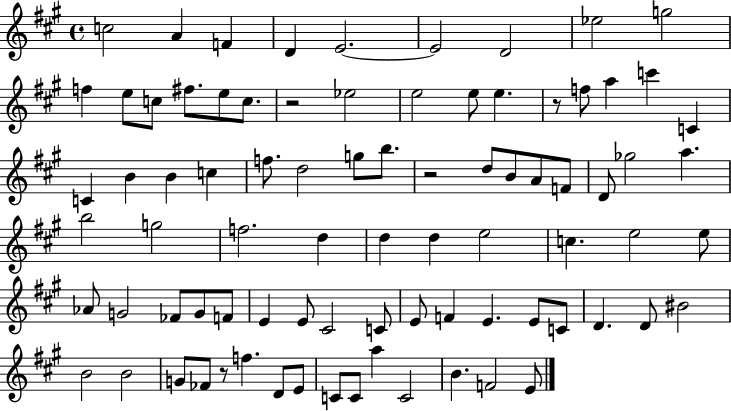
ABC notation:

X:1
T:
M:C
L:1/8
K:A
=c4 A2 =F2 | D2 E6- | E4 D4 | _e4 =g4 |
=f2 e =c ^f3/2 e =c3/2 | z4 _e4 | e4 e e3 | z =f a2 =c'2 =C2 |
=C2 B2 B2 =c2 | =f3/2 d4 =g b3/2 | z4 d B A =F | D _g4 a3 |
b4 =g4 | =f6 d2 | d2 d2 e4 | =c3 e4 e |
_A =G4 _F =G =F | E2 E C4 =C | E =F2 E3 E =C | D3 D ^B4 |
B4 B4 | =G _F z =f3 D E | =C =C a2 =C4 | B3 =F4 E |]